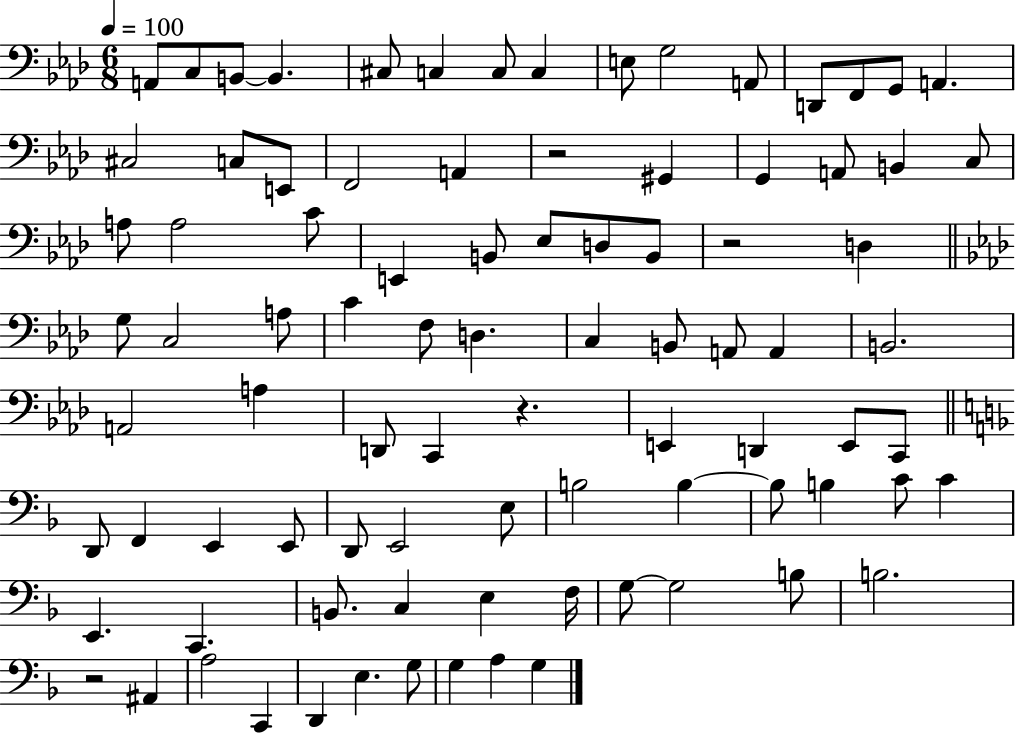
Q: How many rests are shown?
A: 4